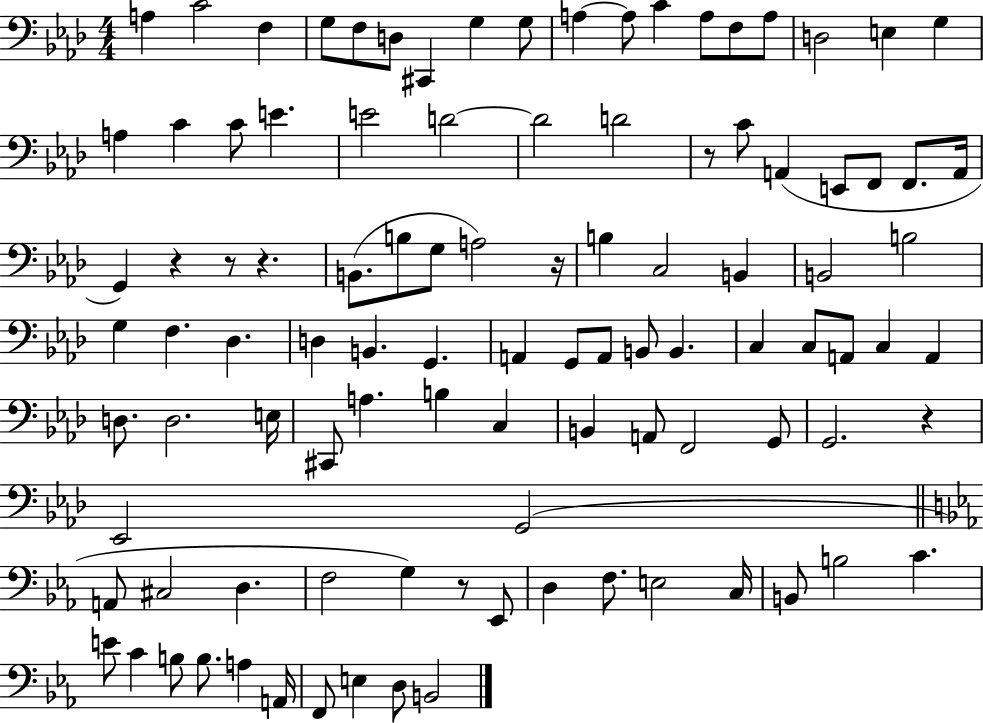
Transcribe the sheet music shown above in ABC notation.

X:1
T:
M:4/4
L:1/8
K:Ab clef=bass
=A,2 C4 F,2 | G, F, =D, ^C,,2 G,2 G, | =A,2- =A, C2 =A, F, =A, | =D,4 =E,2 G,2 |
=A,2 C2 C =E3 | =E4 =D4- | =D4 =D4 | z C (=A,,2 =E,, F,, F,,3/2 =A,,/2 |
G,,2) z2 z z3 | (=B,,3/2 =B, G, =A,4) z/2 | =B,2 C,4 =B,,2 | =B,,4 =B,4 |
G,2 F,3 D,3 | =D,2 =B,,3 G,,3 | =A,,2 G,, =A,, =B,, =B,,3 | C,2 C, =A,, C,2 =A,,2 |
=D,3/2 =D,6 =E,/2 | ^C,, =A,3 =B,2 =C,2 | =B,,2 =A,, F,,4 G,, | G,,6 z2 |
E,,4 (G,,4 ||
K:Cm clef=bass
=A,, ^C,4 D,3 | F,4 G,2) z E,, | D,2 F,3/2 =E,4 C,/2 | =B,, =B,4 C3 |
=E C2 =B, =B,3/2 =A,2 =A,,/2 | F,, =E,2 D, =B,,4 |]